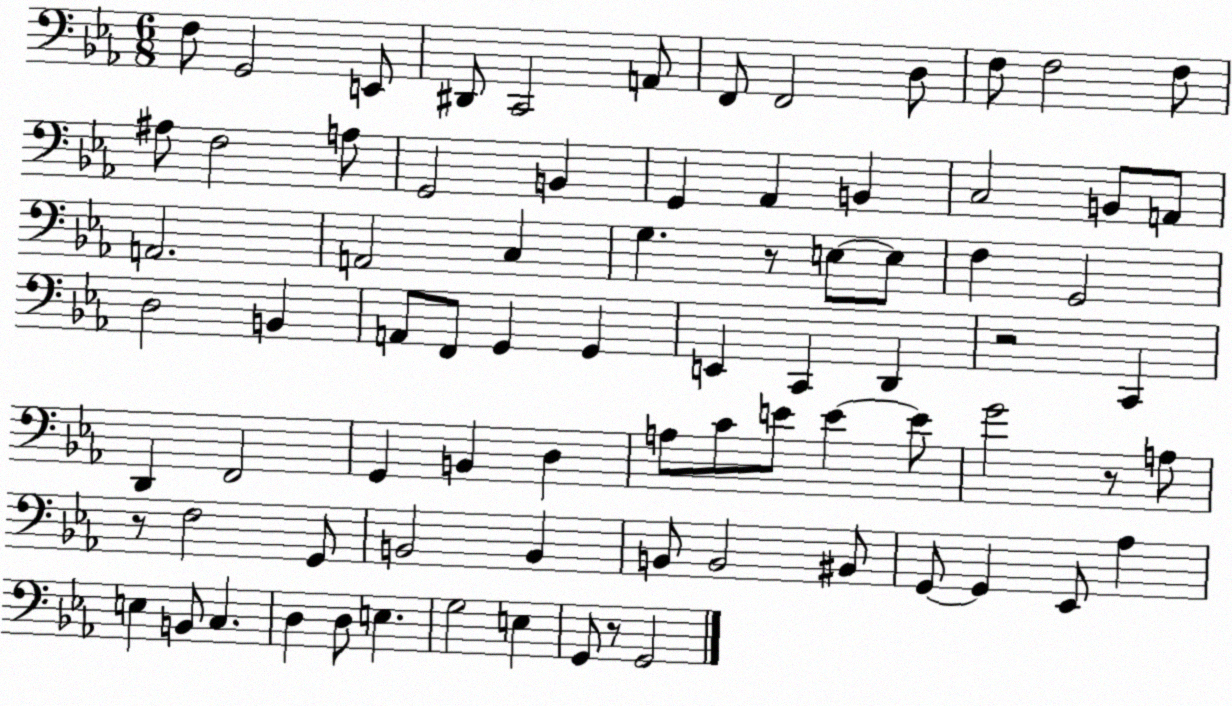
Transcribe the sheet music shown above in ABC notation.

X:1
T:
M:6/8
L:1/8
K:Eb clef=bass
F, G,,4 =E,, | ^D,, C,,4 =A,, | F,, F,,4 D, | F, F,4 F, |
^A, F,4 =A, | G,,4 =B,,2 | G,,2 A,,2 =B,,2 | C,4 =B,, =A,, |
=A,,6 | =A,,4 C,2 | G,3 z =E,- =E, | F,2 G,,4 |
D,4 =B,,2 | =A,, F,, G,,2 G,,2 | =E,,2 C,,2 D,,2 | z4 C,,2 |
D,,2 F,,4 | G,,2 =B,,2 D,2 | =A, C =E =E2- =E | G4 z =A, |
z F,4 G,, | =B,,4 =B,,2 | =B,, =B,,4 ^B,, | G,,- G,,2 E,, A,2 |
=E,2 =B,, C,3 | D,2 D, =E,3 | G,4 =E,2 | G,, z G,,4 |]